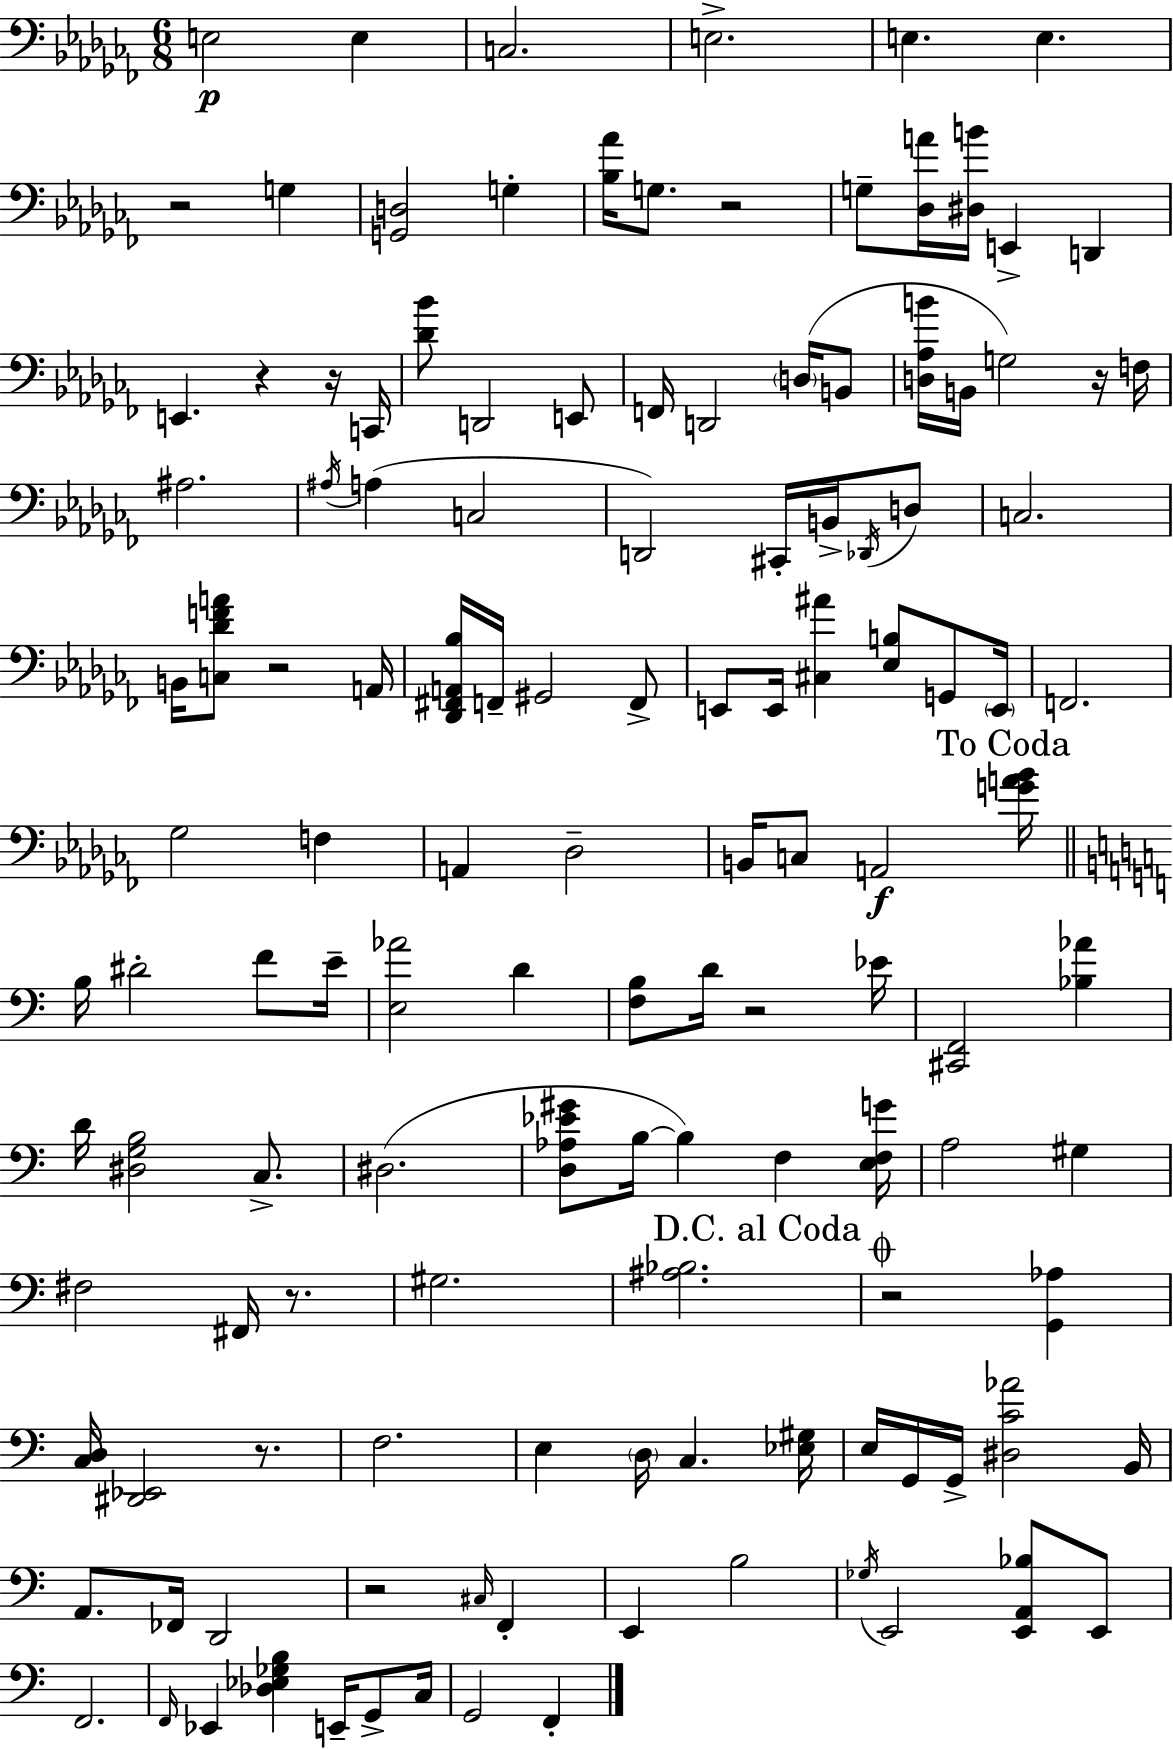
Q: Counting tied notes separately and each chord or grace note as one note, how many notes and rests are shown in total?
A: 131